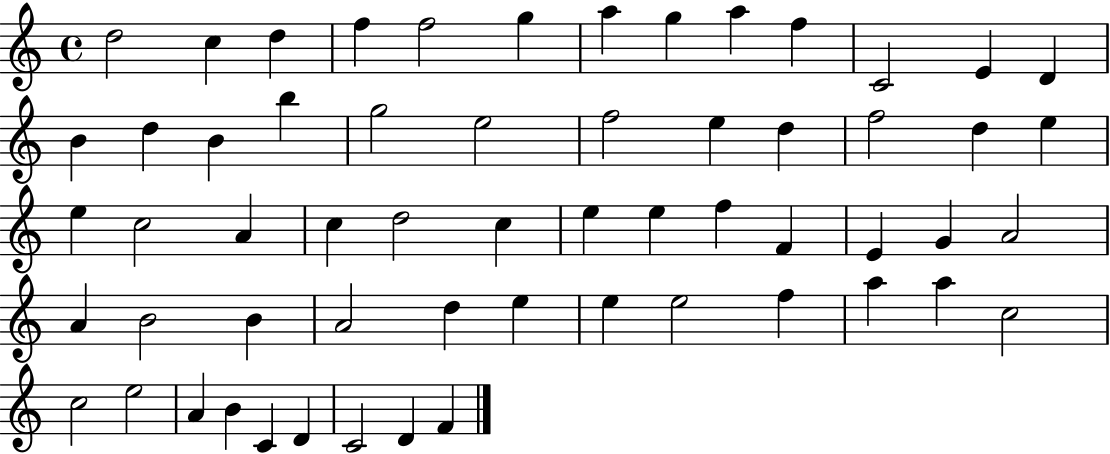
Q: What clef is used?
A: treble